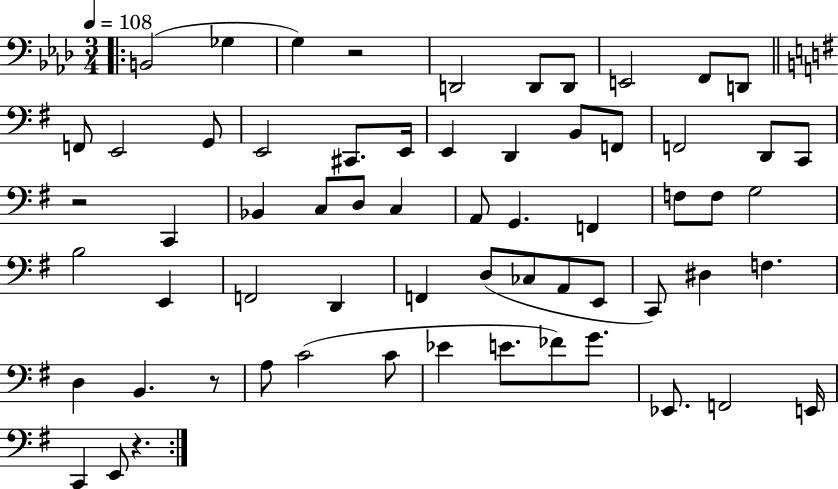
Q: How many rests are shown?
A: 4